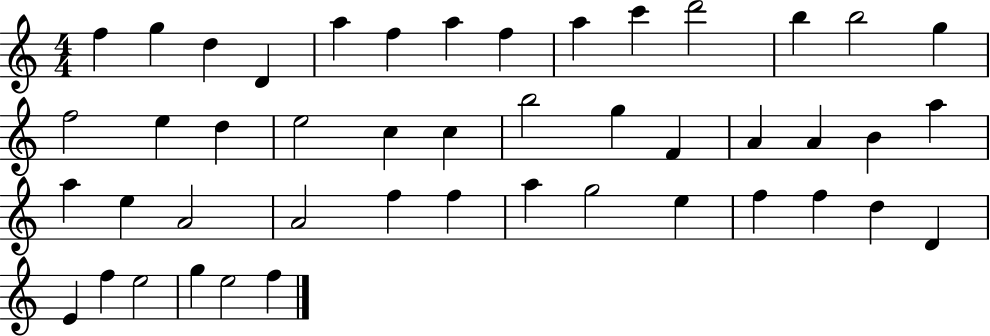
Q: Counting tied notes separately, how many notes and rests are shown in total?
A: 46